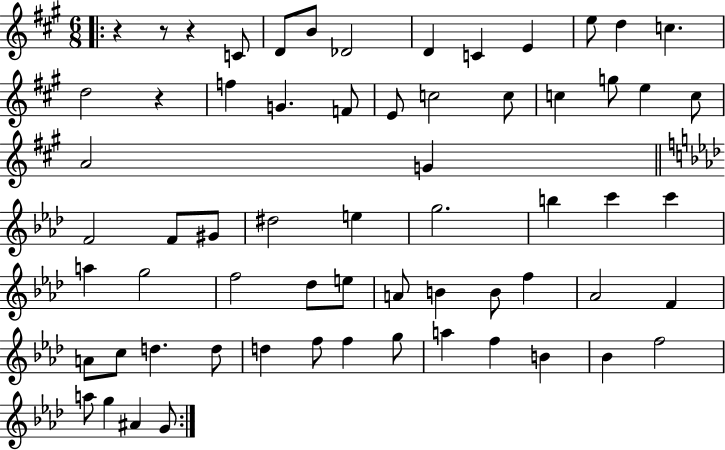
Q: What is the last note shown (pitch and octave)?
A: G4